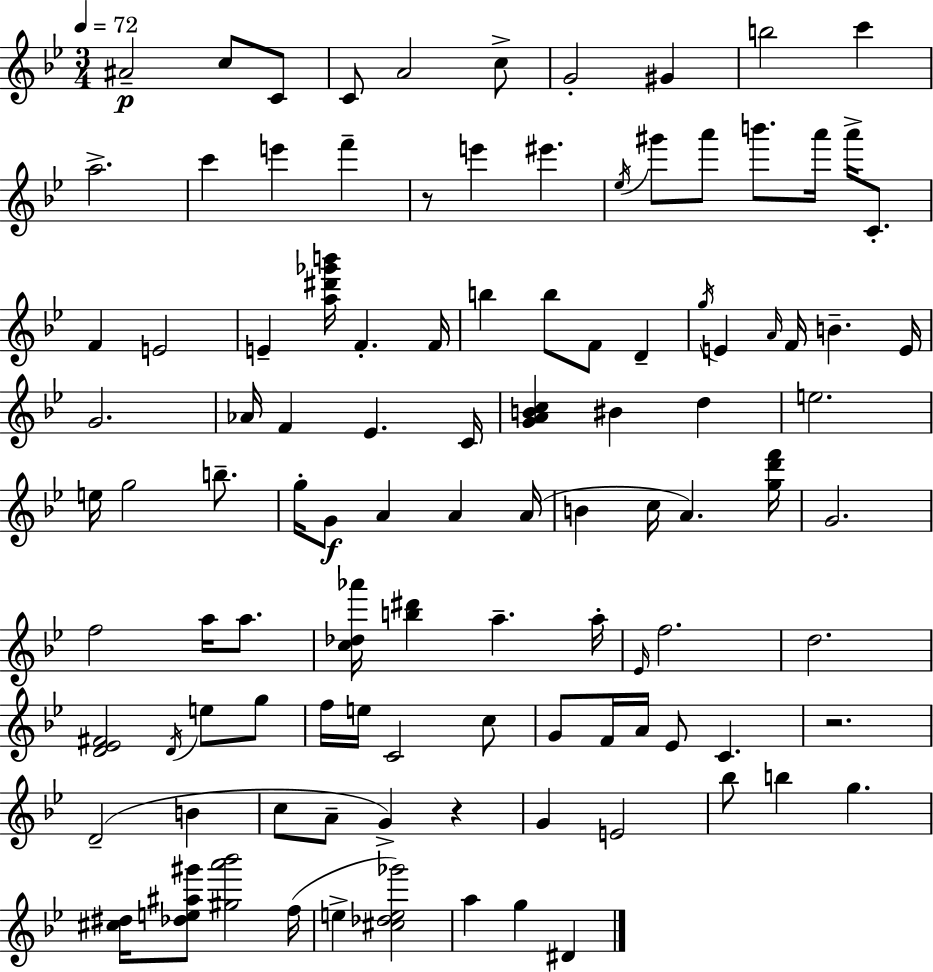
A#4/h C5/e C4/e C4/e A4/h C5/e G4/h G#4/q B5/h C6/q A5/h. C6/q E6/q F6/q R/e E6/q E#6/q. {Eb5/s} G#6/e A6/e B6/e. A6/s A6/s C4/e. F4/q E4/h E4/q [A5,D#6,Gb6,B6]/s F4/q. F4/s B5/q B5/e F4/e D4/q {G5/s} E4/q {A4/s} F4/s B4/q. E4/s G4/h. Ab4/s F4/q Eb4/q. C4/s [G4,A4,B4,C5]/q B#4/q D5/q E5/h. E5/s G5/h B5/e. G5/s G4/e A4/q A4/q A4/s B4/q C5/s A4/q. [G5,D6,F6]/s G4/h. F5/h A5/s A5/e. [C5,Db5,Ab6]/s [B5,D#6]/q A5/q. A5/s {Eb4/s} F5/h. D5/h. [D4,Eb4,F#4]/h {D4/s} E5/e G5/e F5/s E5/s C4/h C5/e G4/e F4/s A4/s Eb4/e C4/q. R/h. D4/h B4/q C5/e A4/e G4/q R/q G4/q E4/h Bb5/e B5/q G5/q. [C#5,D#5]/s [Db5,E5,A#5,G#6]/e [G#5,A6,Bb6]/h F5/s E5/q [C#5,Db5,E5,Gb6]/h A5/q G5/q D#4/q